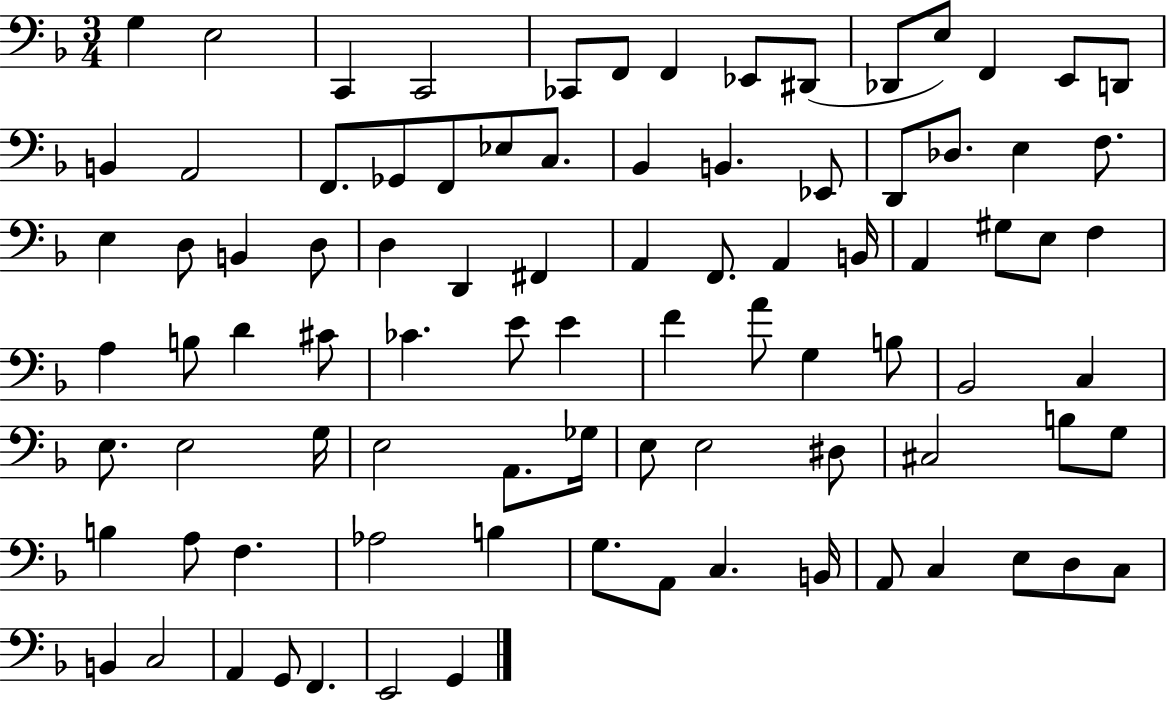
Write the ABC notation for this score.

X:1
T:
M:3/4
L:1/8
K:F clef=bass
G,2 E,4 | C,,2 C,,4 | _C,, F,, F,,2 _E,, (^D,, | _D,, E,) F,,2 E,, =D,, |
=B,,2 A,,4 | F,,3/2 _G,, F,, _E, C,3/2 | B,,2 =B,,3 _E,, | D,, _D,3/2 E,2 F,3/2 |
E,2 D, =B,,2 D, | D,2 D,,2 ^F,,2 | A,,2 F,,3/2 A,,2 =B,,/2 | A,,2 ^G, E, F,2 |
A,2 =B, D2 ^C | _C3 E E2 | F2 A G,2 =B, | B,,4 C,2 |
E,3/2 E,4 G,/2 | E,4 A,,3/2 _G,/2 | E, E,4 ^D, | ^C,4 =B, G, |
=B,2 A, F,3 | _A,4 =B,2 | G,3/2 A,, C,3 =B,,/2 | A,, C,2 E, D, C, |
=B,,2 C,4 | A,,2 G,, F,,3 | E,,4 G,,2 |]